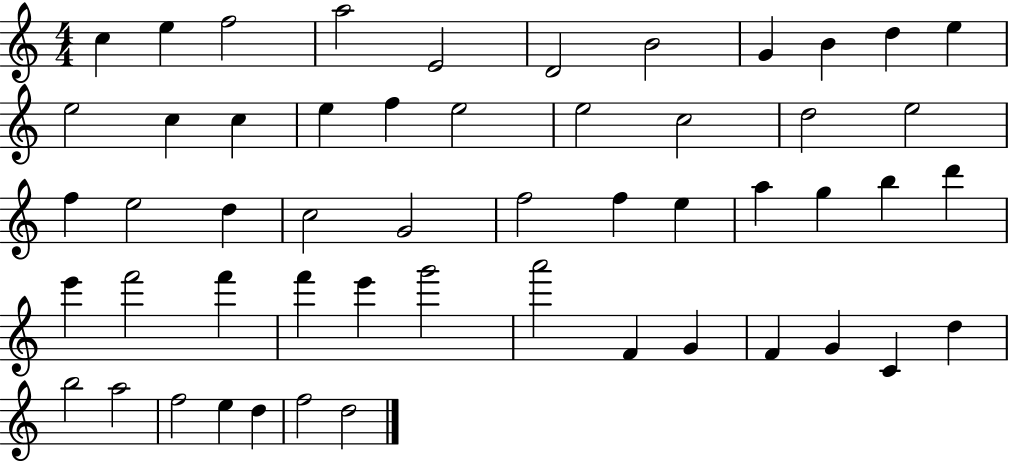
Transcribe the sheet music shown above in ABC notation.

X:1
T:
M:4/4
L:1/8
K:C
c2 e2 f4 | a4 E4 | D4 B4 | G2 B2 d2 e2 |
e4 c2 c2 | e2 f2 e4 | e4 c4 | d4 e4 |
f2 e4 d2 | c4 G4 | f4 f2 e2 | a2 g2 b2 d'2 |
e'2 f'4 f'2 | f'2 e'2 g'4 | a'4 F2 G2 | F2 G2 C2 d2 |
b4 a4 | f4 e2 d2 | f4 d4 |]